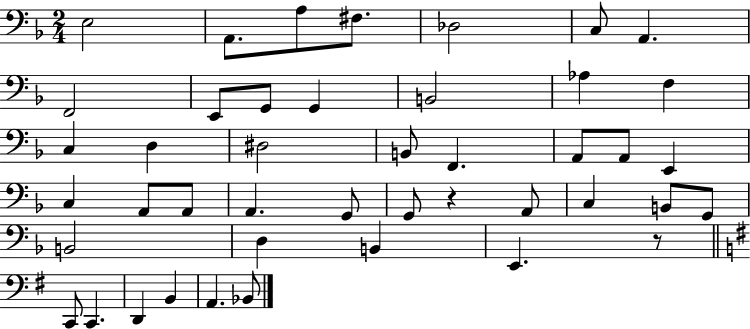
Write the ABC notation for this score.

X:1
T:
M:2/4
L:1/8
K:F clef=bass
E,4 | A,,3/2 A, ^F,3/2 | _D,4 | C, A,,3 |
F,,4 | E,, G,, G,,2 | =B,,4 | _A,2 F,2 |
C,2 D,2 | ^D,4 | =B,, F,,3 | A,, A,, E,,2 |
C,2 A,, A,, | A,,3 G,, | G,, z2 A,, | C,2 =B,, G,, |
=B,,4 | D,2 =B,,2 | E,,3 z ||
K:Em clef=bass
C,, C,,3 | D,,2 B,,2 | A,,3 _B,, |]